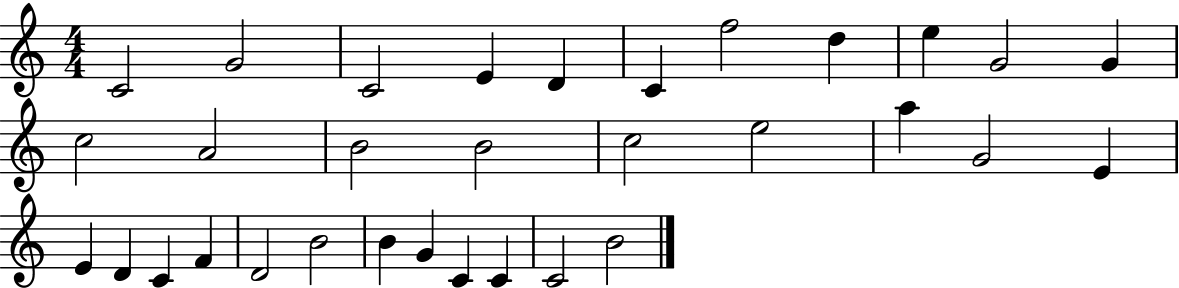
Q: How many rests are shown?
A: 0